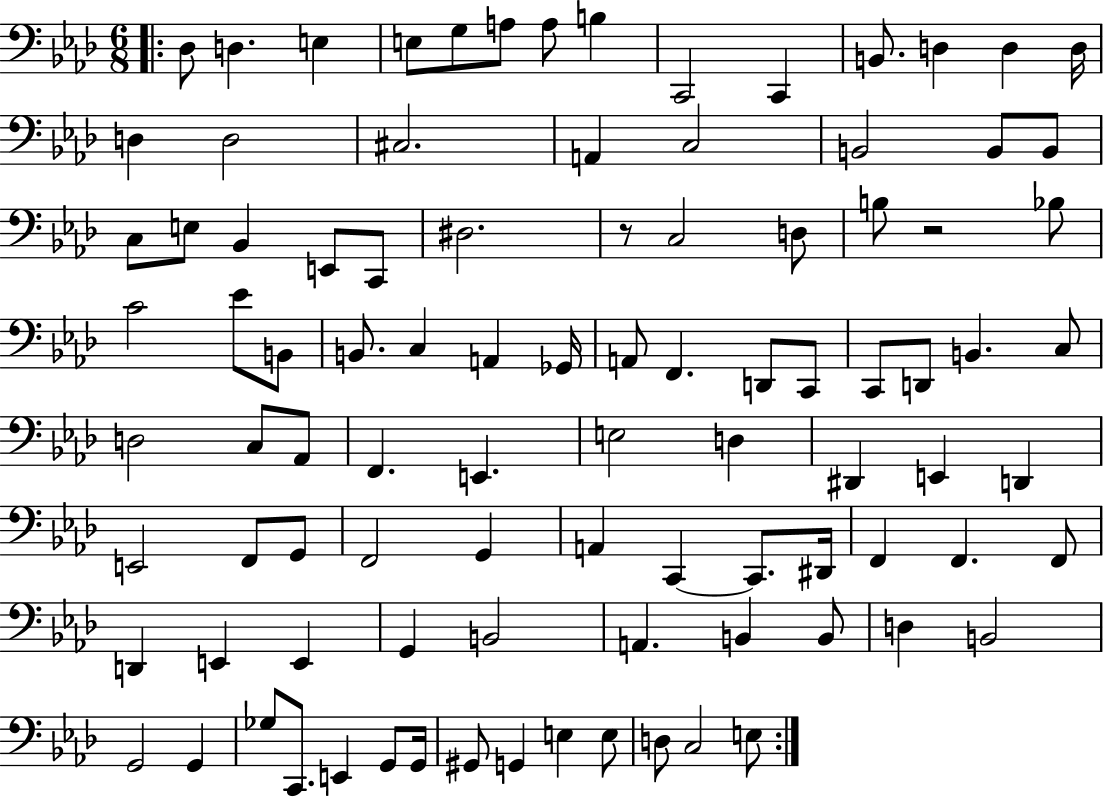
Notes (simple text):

Db3/e D3/q. E3/q E3/e G3/e A3/e A3/e B3/q C2/h C2/q B2/e. D3/q D3/q D3/s D3/q D3/h C#3/h. A2/q C3/h B2/h B2/e B2/e C3/e E3/e Bb2/q E2/e C2/e D#3/h. R/e C3/h D3/e B3/e R/h Bb3/e C4/h Eb4/e B2/e B2/e. C3/q A2/q Gb2/s A2/e F2/q. D2/e C2/e C2/e D2/e B2/q. C3/e D3/h C3/e Ab2/e F2/q. E2/q. E3/h D3/q D#2/q E2/q D2/q E2/h F2/e G2/e F2/h G2/q A2/q C2/q C2/e. D#2/s F2/q F2/q. F2/e D2/q E2/q E2/q G2/q B2/h A2/q. B2/q B2/e D3/q B2/h G2/h G2/q Gb3/e C2/e. E2/q G2/e G2/s G#2/e G2/q E3/q E3/e D3/e C3/h E3/e